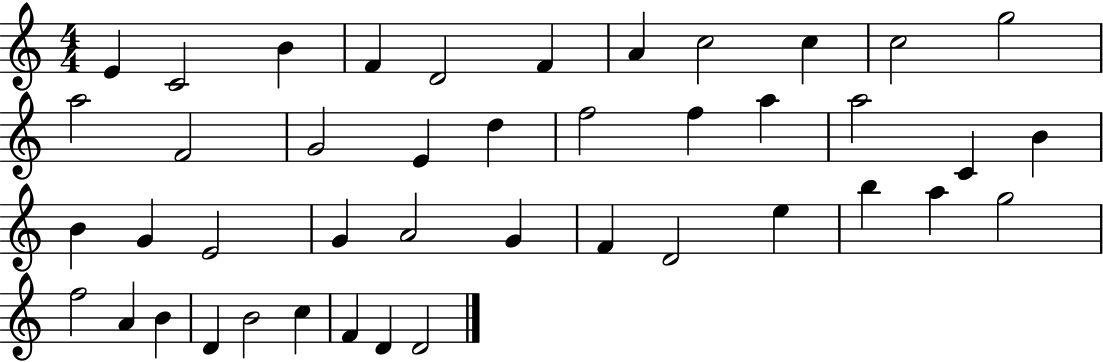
{
  \clef treble
  \numericTimeSignature
  \time 4/4
  \key c \major
  e'4 c'2 b'4 | f'4 d'2 f'4 | a'4 c''2 c''4 | c''2 g''2 | \break a''2 f'2 | g'2 e'4 d''4 | f''2 f''4 a''4 | a''2 c'4 b'4 | \break b'4 g'4 e'2 | g'4 a'2 g'4 | f'4 d'2 e''4 | b''4 a''4 g''2 | \break f''2 a'4 b'4 | d'4 b'2 c''4 | f'4 d'4 d'2 | \bar "|."
}